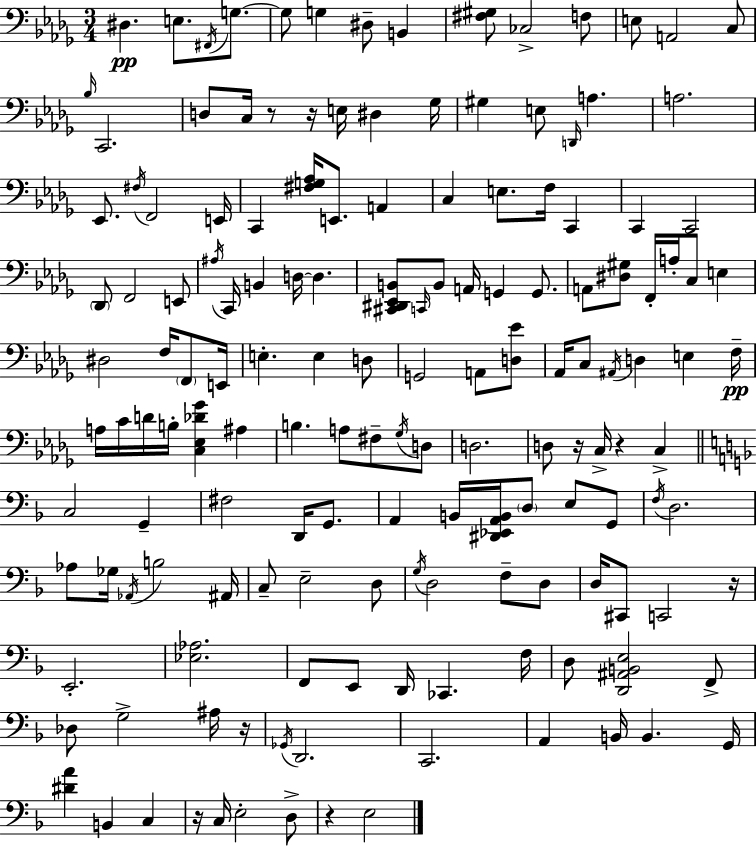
{
  \clef bass
  \numericTimeSignature
  \time 3/4
  \key bes \minor
  dis4.\pp e8. \acciaccatura { fis,16 } g8.~ | g8 g4 dis8-- b,4 | <fis gis>8 ces2-> f8 | e8 a,2 c8 | \break \grace { bes16 } c,2. | d8 c16 r8 r16 e16 dis4 ges16 | gis4 e8 \grace { d,16 } a4. | a2. | \break ees,8. \acciaccatura { fis16 } f,2 e,16 | c,4 <fis g aes>16 e,8. a,4 | c4 e8. f16 c,4 | c,4 c,2 | \break \parenthesize des,8 f,2 e,8 | \acciaccatura { ais16 } c,16 b,4 d16~ d4. | <cis, dis, ees, b,>8 \grace { c,16 } b,8 a,16 g,4 g,8. | a,8 <dis gis>8 f,16-. a16-. c8 e4 | \break dis2 f16 \parenthesize f,8 e,16 | e4.-. e4 d8 | g,2 a,8 <d ees'>8 | aes,16 c8 \acciaccatura { ais,16 } d4 e4 f16--\pp | \break a16 c'16 d'16 b16-. <c ees des' ges'>4 ais4 | b4. a8 fis8-- \acciaccatura { ges16 } d8 | d2. | d8 r16 c16-> r4 c4-> | \break \bar "||" \break \key d \minor c2 g,4-- | fis2 d,16 g,8. | a,4 b,16 <dis, ees, a, b,>16 \parenthesize d8 e8 g,8 | \acciaccatura { f16 } d2. | \break aes8 ges16 \acciaccatura { aes,16 } b2 ais,16 | c8-- e2-- d8 | \acciaccatura { g16 } d2 f8-- d8 | d16 cis,8 c,2 r16 | \break e,2.-. | <ees aes>2. | f,8 e,8 d,16 ces,4. f16 | d8 <d, ais, b, e>2 f,8-> | \break des8 g2-> ais16 r16 | \acciaccatura { ges,16 } d,2. | c,2. | a,4 b,16 b,4. g,16 | \break <dis' a'>4 b,4 c4 | r16 c16 e2-. d8-> | r4 e2 | \bar "|."
}